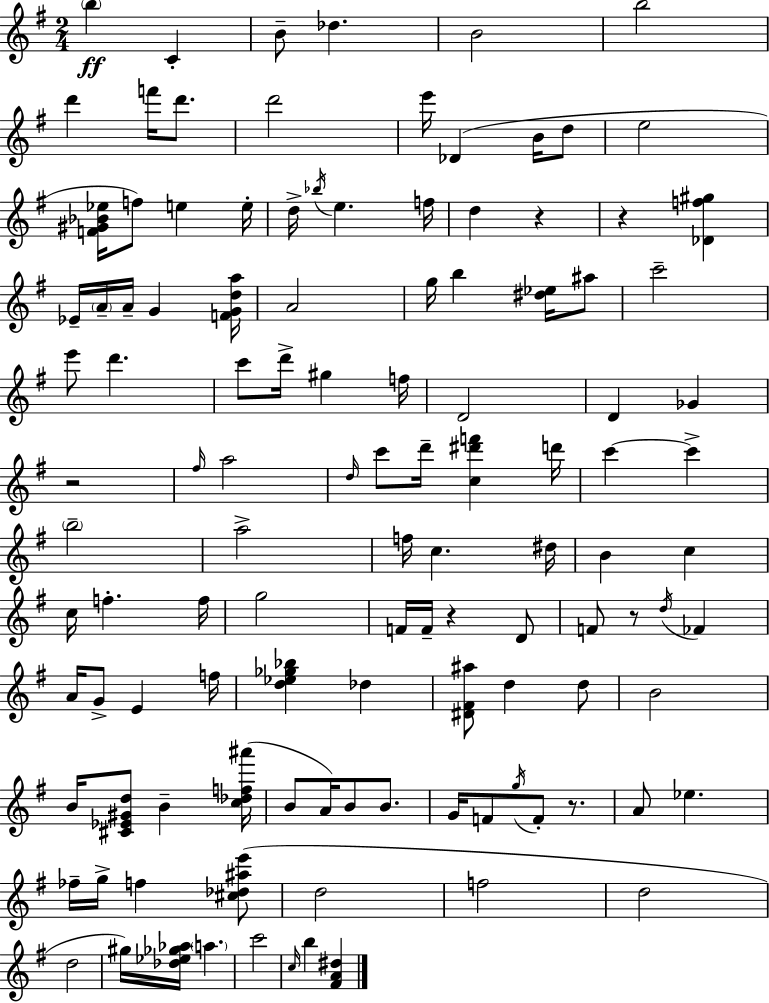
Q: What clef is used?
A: treble